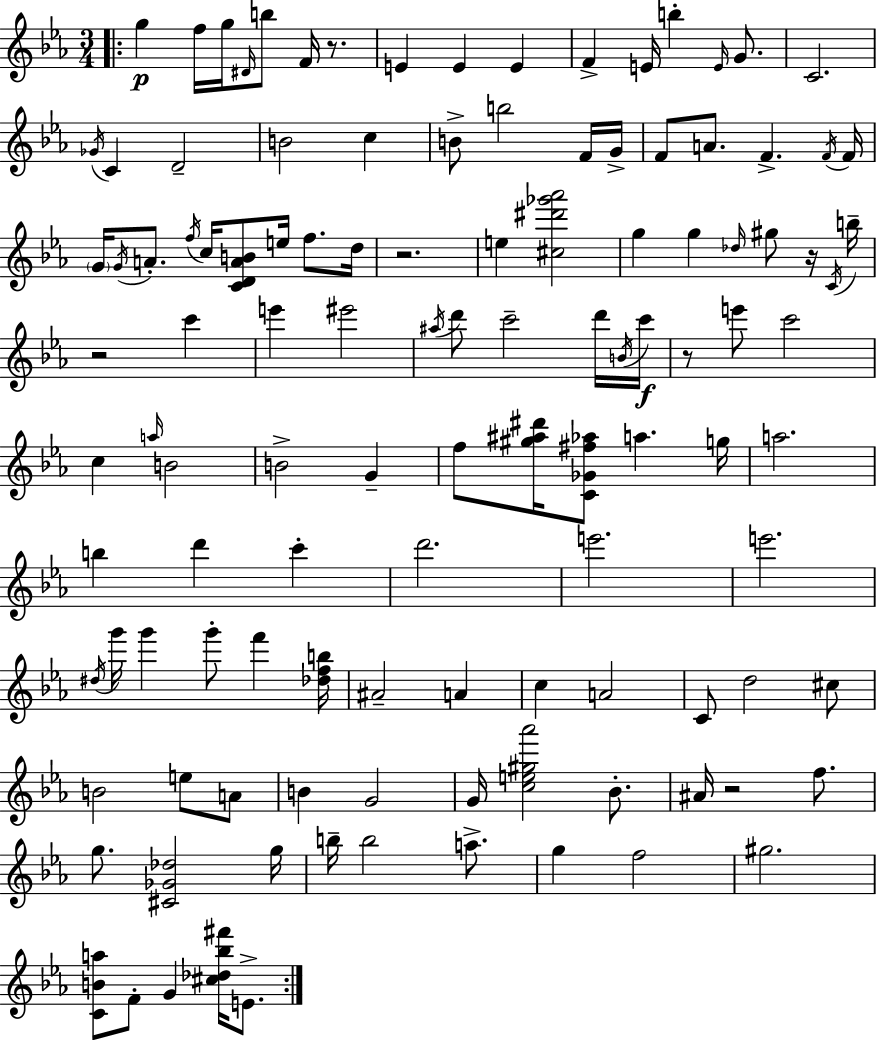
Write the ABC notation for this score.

X:1
T:
M:3/4
L:1/8
K:Cm
|: !p!g2 f/2 g/2 {^D/2} =b F/2 z3/2 | =E2 =E2 =E2 | !accent!F2 =E/2 .=b2 {=E/2} G3/2 | C6 |
{/_G/2} C2 !tenuto!D4 | =B4 c2 | !accent!=B =b4 F/2 !accent!G/2 | F =A3/2 !accent!F3 {/F/2} F/2 |
G/2 {/G/2} .=A3/2 {/f/2} c/2 [CD=A=B] =e/2 f3/2 d/2 | z6 | =e2 [^c^d'_g'a']4 | g2 g2 {_d/2} ^g z/2 {/C/2} !tenuto!=b/2 |
z4 c'2 | =e'2 ^e'4 | {/^a/2} d' !tenuto!c'4 d'/2 {/=B/2} !f!c'/2 | z =e' c'4 |
c2 {=a/2} =B4 | !accent!=B4 !tenuto!G2 | f [^g^a^d']/2 [C_G^f_a] =a3 =g/2 | =a6 |
=b2 d'2 .c'2 | d'6 | =e'6 | =e'6 |
{/^d/2} g'/2 g'2 .g' f'2 [_df=b]/2 | !tenuto!^A4 =A2 | c2 =A4 | C d4 ^c |
=B4 =e =A | =B2 G4 | G/2 [c=e^ga']4 .B3/2 | ^A/2 z4 f3/2 |
g3/2 [^C_G_d]4 =g/2 | !tenuto!=b/2 =b4 !accent!=a3/2 | g2 f4 | ^g6 |
[C=B=a] .F G2 [^c_d_b^f']/2 !accent!=E3/2 :|